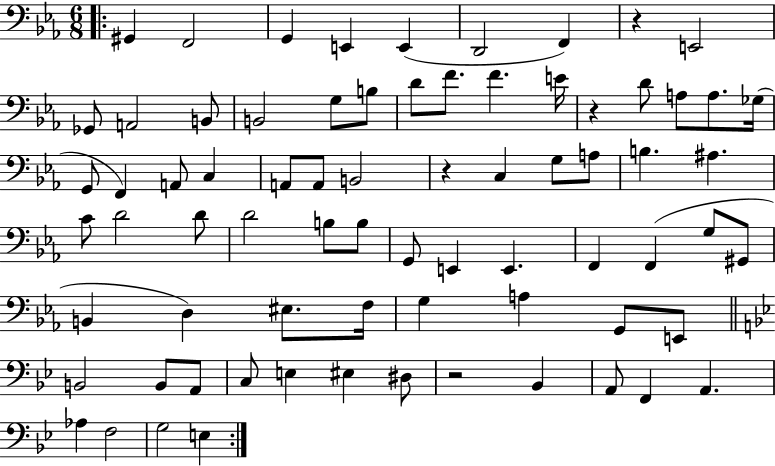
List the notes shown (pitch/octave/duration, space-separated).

G#2/q F2/h G2/q E2/q E2/q D2/h F2/q R/q E2/h Gb2/e A2/h B2/e B2/h G3/e B3/e D4/e F4/e. F4/q. E4/s R/q D4/e A3/e A3/e. Gb3/s G2/e F2/q A2/e C3/q A2/e A2/e B2/h R/q C3/q G3/e A3/e B3/q. A#3/q. C4/e D4/h D4/e D4/h B3/e B3/e G2/e E2/q E2/q. F2/q F2/q G3/e G#2/e B2/q D3/q E#3/e. F3/s G3/q A3/q G2/e E2/e B2/h B2/e A2/e C3/e E3/q E#3/q D#3/e R/h Bb2/q A2/e F2/q A2/q. Ab3/q F3/h G3/h E3/q